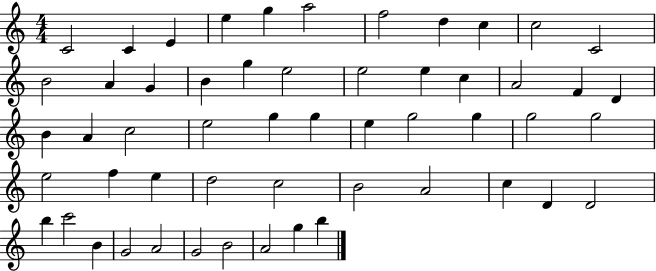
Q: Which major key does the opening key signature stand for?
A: C major